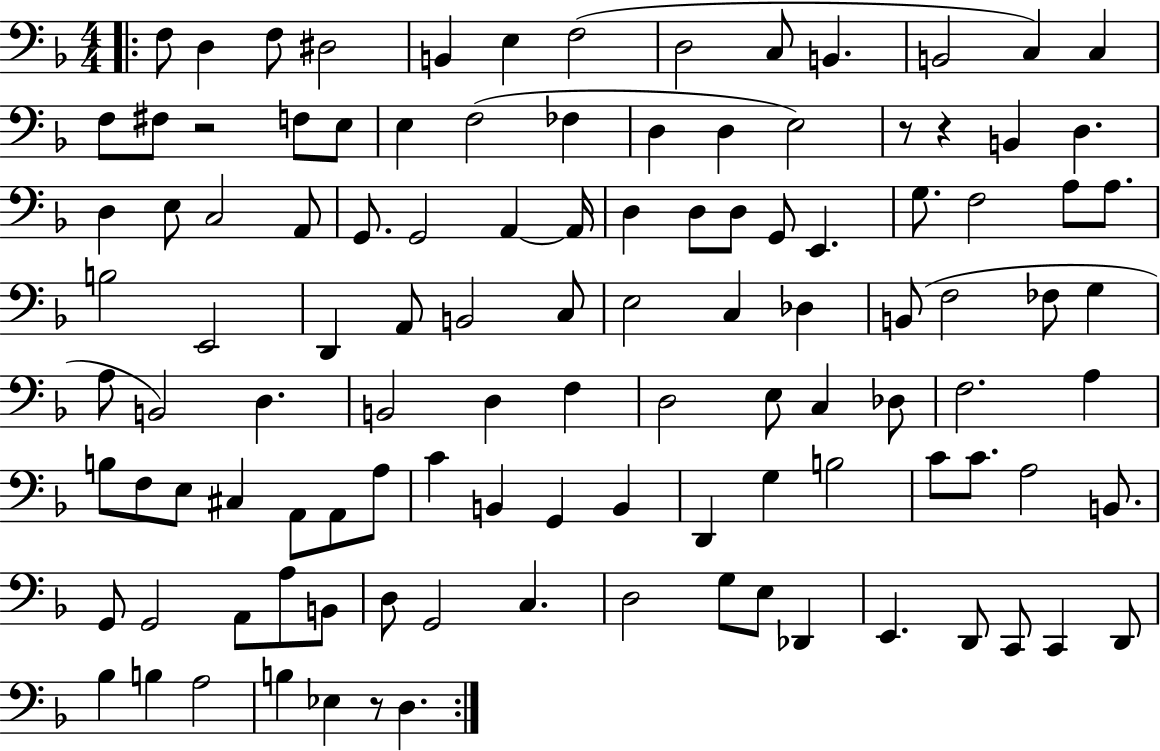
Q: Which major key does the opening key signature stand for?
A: F major